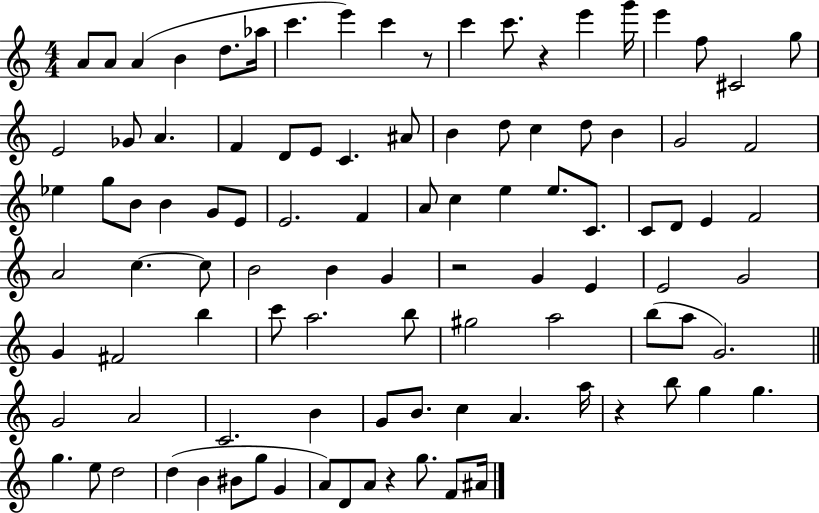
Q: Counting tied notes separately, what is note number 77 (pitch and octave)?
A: C5